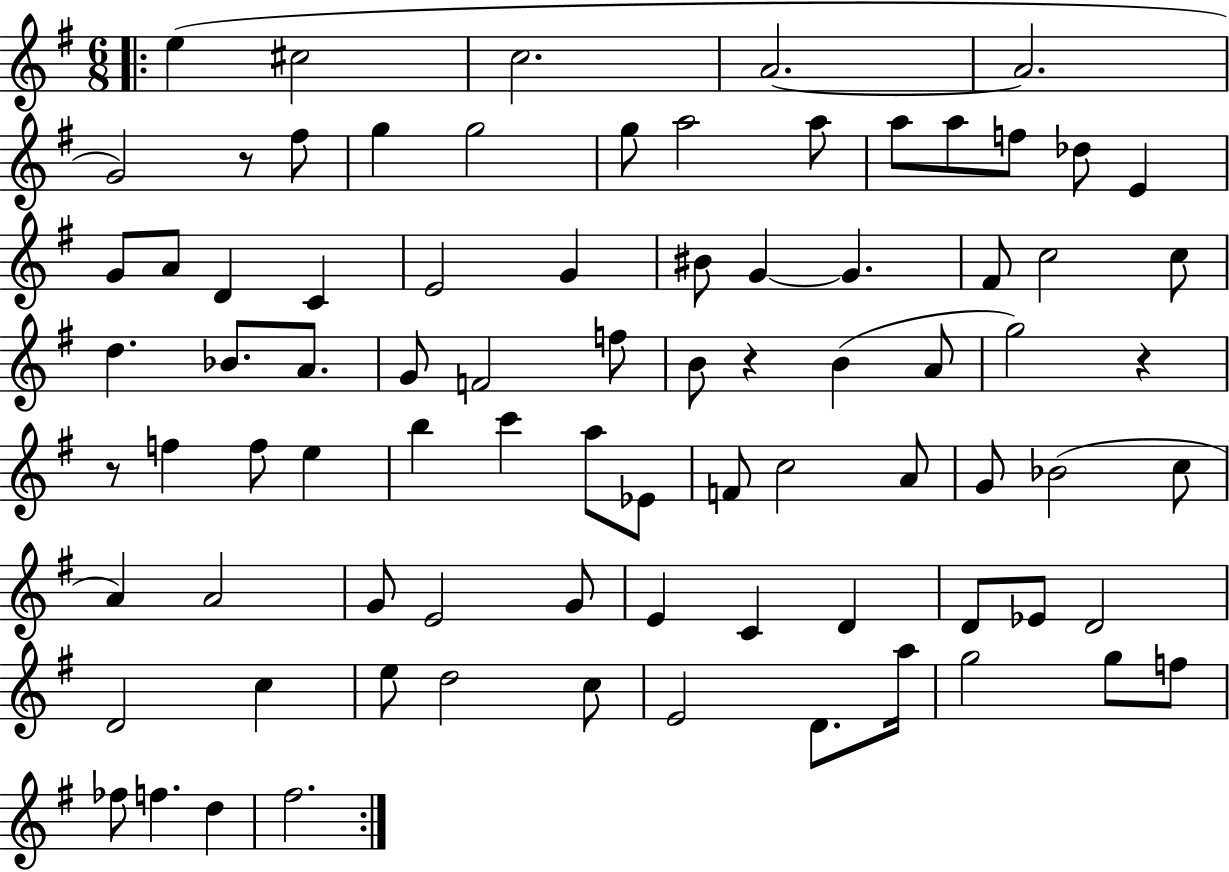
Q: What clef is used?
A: treble